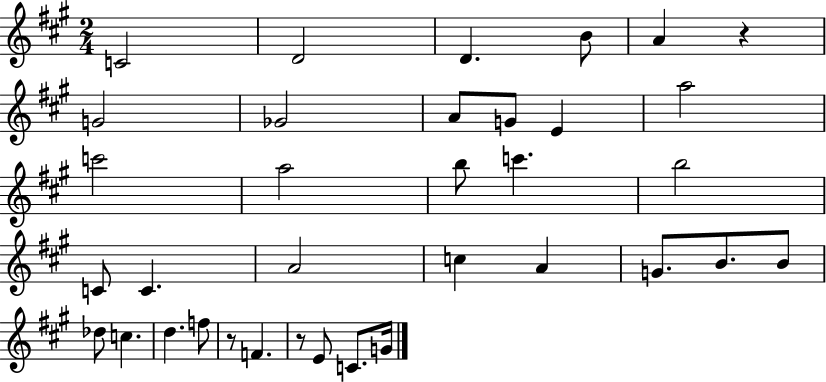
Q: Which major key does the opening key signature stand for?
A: A major